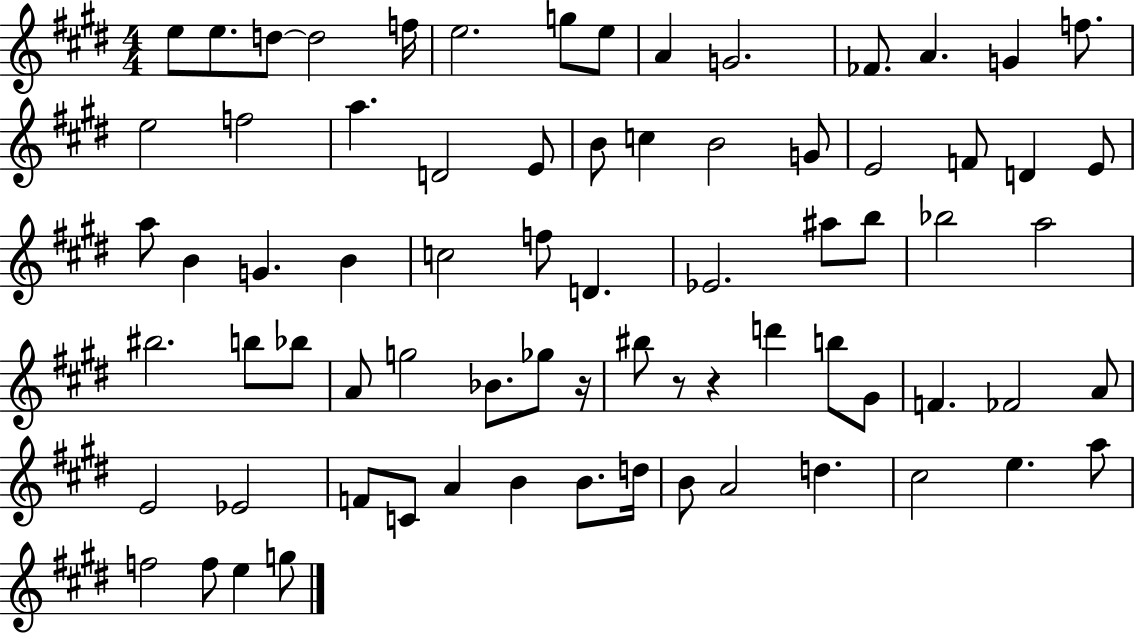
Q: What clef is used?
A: treble